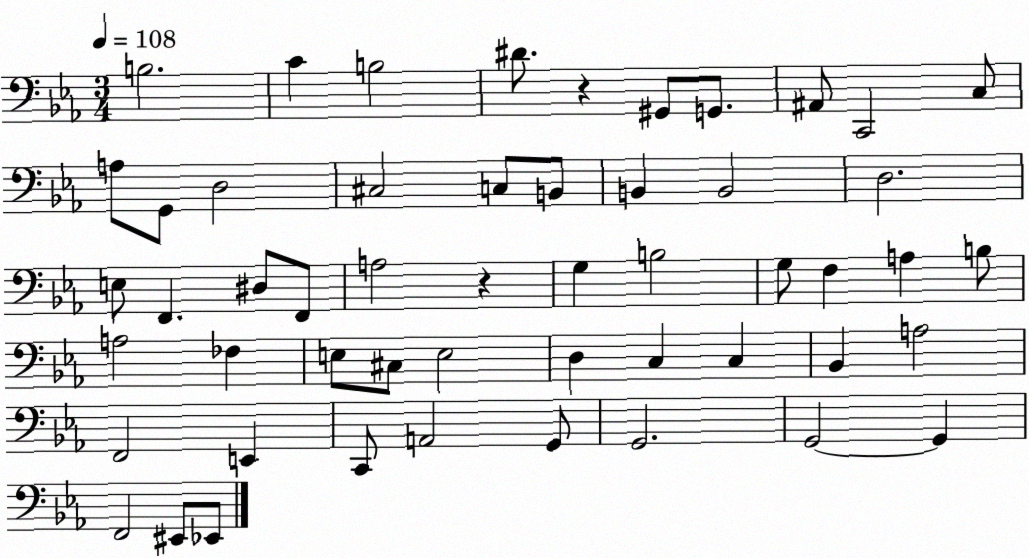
X:1
T:
M:3/4
L:1/8
Q:1/4=108
K:Eb clef=bass
=B,6 | C2 =B,4 | ^D3/2 z2 ^G,, =G,,3/2 | ^A,, C,,4 C, |
=A, G,, D,4 | ^C,4 =C, =B,, | =B,,2 =B,,4 | D,6 |
=E, F,,3 ^D, F,, | =A,4 z2 | G,2 =B,4 | G, F,2 =A,2 =B, |
=A,4 _F,2 | =E, ^C, =E,4 | D,2 C,2 C,2 | B,,2 =A,4 |
F,,4 =E,,2 | C,, =A,,4 G,, | G,,6 | G,,4- G,,2 |
F,,4 ^E,, _E,, |]